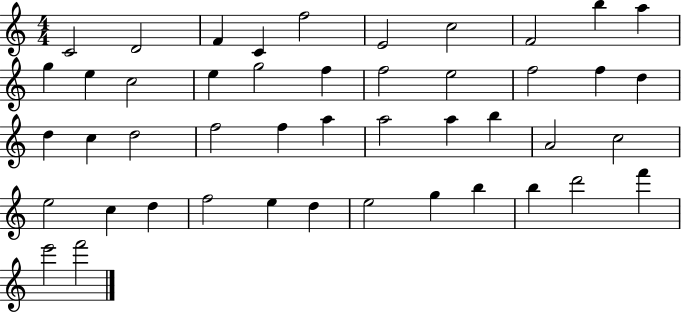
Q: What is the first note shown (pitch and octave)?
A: C4